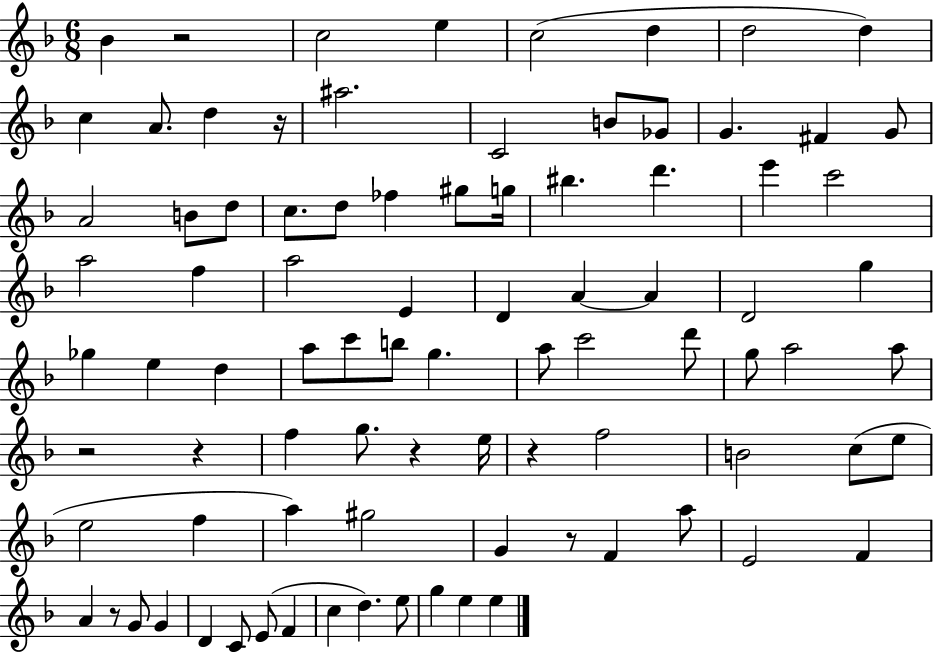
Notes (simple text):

Bb4/q R/h C5/h E5/q C5/h D5/q D5/h D5/q C5/q A4/e. D5/q R/s A#5/h. C4/h B4/e Gb4/e G4/q. F#4/q G4/e A4/h B4/e D5/e C5/e. D5/e Fb5/q G#5/e G5/s B#5/q. D6/q. E6/q C6/h A5/h F5/q A5/h E4/q D4/q A4/q A4/q D4/h G5/q Gb5/q E5/q D5/q A5/e C6/e B5/e G5/q. A5/e C6/h D6/e G5/e A5/h A5/e R/h R/q F5/q G5/e. R/q E5/s R/q F5/h B4/h C5/e E5/e E5/h F5/q A5/q G#5/h G4/q R/e F4/q A5/e E4/h F4/q A4/q R/e G4/e G4/q D4/q C4/e E4/e F4/q C5/q D5/q. E5/e G5/q E5/q E5/q